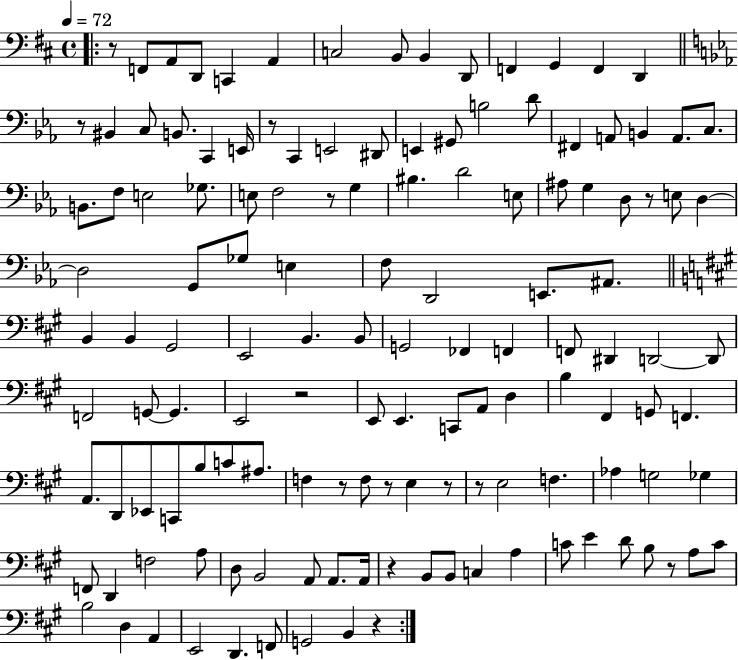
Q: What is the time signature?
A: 4/4